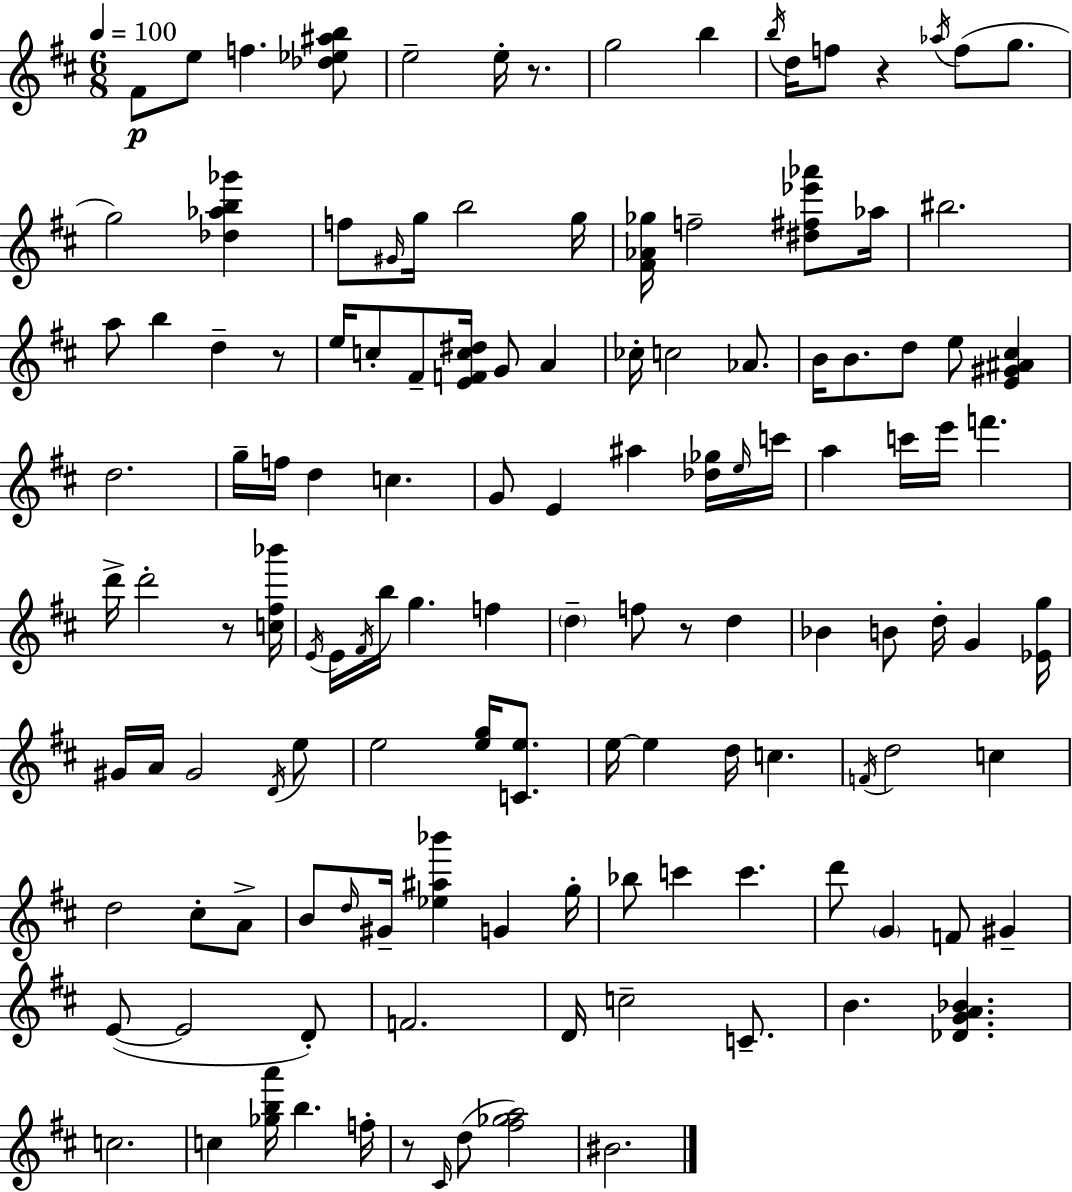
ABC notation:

X:1
T:
M:6/8
L:1/8
Q:1/4=100
K:D
!p!F e =f3 [_d_e^ab] | !tenuto!e4 .e/2 z3/2 | g4 b2 | {/b/2} d/2 =f z2 {/_a/2} (=f g3/2 |
g4) [_d_ab_g']2 | =f {^G/2} =g/2 b4 =g/2 | [F_A_g]/2 !tenuto!=f4 [^d^f_e'_a'] _a/2 | ^b6 |
a b2 !tenuto!d2 z | e/2 .=c !tenuto!F [E=F=c^d]/2 G A2 | ._c/2 =c4 _A3/2 | B/2 B3/2 d e [E^G^Ac]2 |
d6 | !tenuto!g/2 =f/2 d2 =c3 | G E2 ^a2 [_d_g]/2 {e/2} =c'/2 | a2 =c'/2 e'/2 =f'3 |
!accent!d'/2 .d'4 z [=cf_b']/2 | {/E/2} E/2 {/F/2} b/2 g3 =f2 | !tenuto!d2 =f z d2 | _B2 =B .d/2 G2 [_Eg]/2 |
^G/2 A/2 ^G4 {/D/2} e | e4 [eg]/2 [=Ce]3/2 | e/2- e2 d/2 =c3 | {/=F/2} d4 =c2 |
d4 .c !accent!A | B {d/2} !tenuto!^G/2 [_e^a_b']2 =G2 .=g/2 | _b =c'2 =c'3 | d' G2 =F !tenuto!^G2 |
(E- E4 .D) | =F6 | D/2 !tenuto!=c4 !tenuto!=C3/2 | B3 [_DGA_B]3 |
=c6 | =c2 [_gba']/2 b3 .=f/2 | z {C/2} (d [f_ga]4) | ^B6 |]